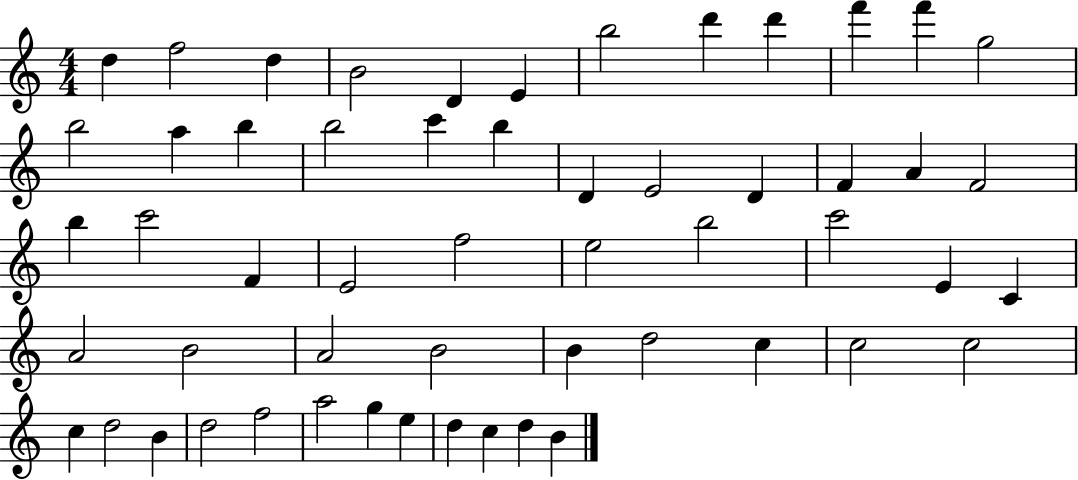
D5/q F5/h D5/q B4/h D4/q E4/q B5/h D6/q D6/q F6/q F6/q G5/h B5/h A5/q B5/q B5/h C6/q B5/q D4/q E4/h D4/q F4/q A4/q F4/h B5/q C6/h F4/q E4/h F5/h E5/h B5/h C6/h E4/q C4/q A4/h B4/h A4/h B4/h B4/q D5/h C5/q C5/h C5/h C5/q D5/h B4/q D5/h F5/h A5/h G5/q E5/q D5/q C5/q D5/q B4/q